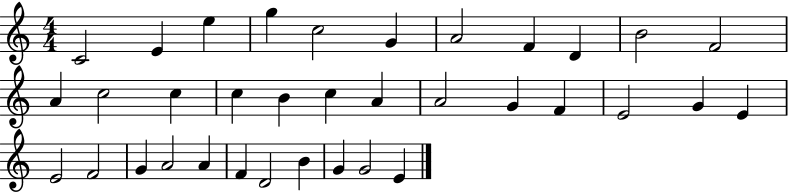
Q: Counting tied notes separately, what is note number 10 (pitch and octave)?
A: B4